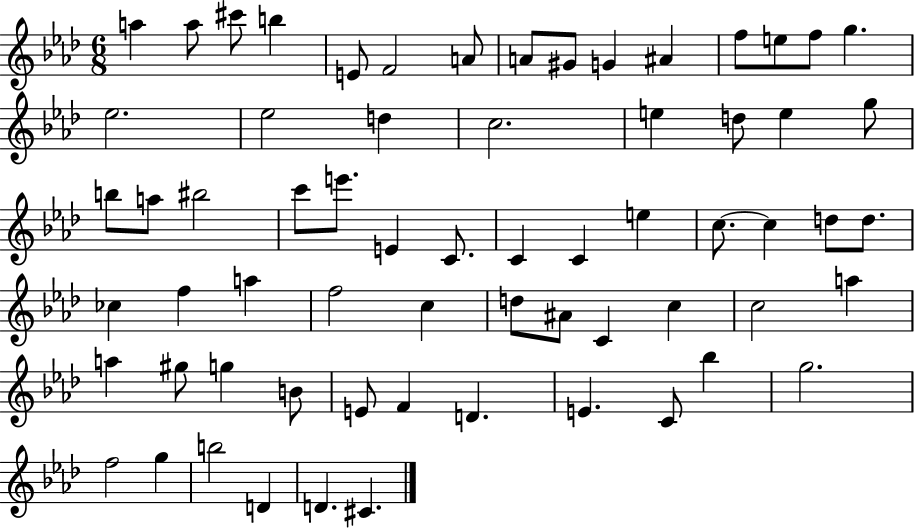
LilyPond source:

{
  \clef treble
  \numericTimeSignature
  \time 6/8
  \key aes \major
  a''4 a''8 cis'''8 b''4 | e'8 f'2 a'8 | a'8 gis'8 g'4 ais'4 | f''8 e''8 f''8 g''4. | \break ees''2. | ees''2 d''4 | c''2. | e''4 d''8 e''4 g''8 | \break b''8 a''8 bis''2 | c'''8 e'''8. e'4 c'8. | c'4 c'4 e''4 | c''8.~ c''4 d''8 d''8. | \break ces''4 f''4 a''4 | f''2 c''4 | d''8 ais'8 c'4 c''4 | c''2 a''4 | \break a''4 gis''8 g''4 b'8 | e'8 f'4 d'4. | e'4. c'8 bes''4 | g''2. | \break f''2 g''4 | b''2 d'4 | d'4. cis'4. | \bar "|."
}